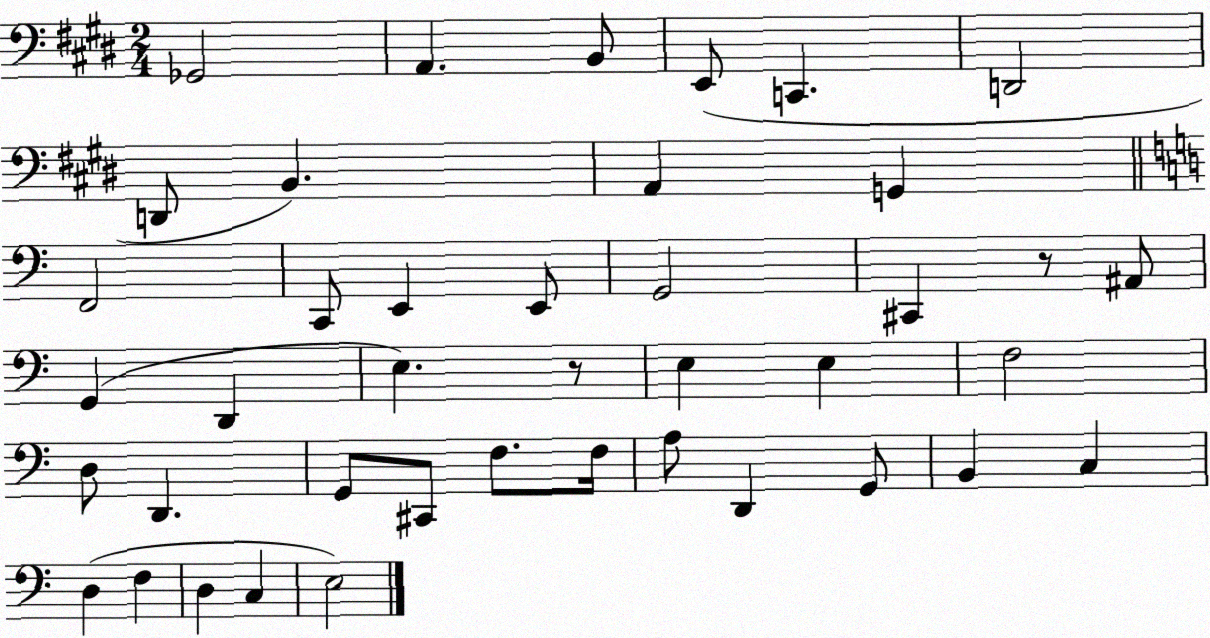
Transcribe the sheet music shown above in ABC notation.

X:1
T:
M:2/4
L:1/8
K:E clef=bass
_G,,4 | A,,3 B,, | (E,, =C,,3 | =D,,4 |
=D,, B,,3) | A,,2 =G,,2 ||
K:Am clef=bass
F,,4 | C,, E,,2 E,, | G,,4 | ^C,,2 z ^A,, |
(G,,2 D,,2 | E,3) z | E,2 E,2 | F,4 |
D, D,,3 | G,, ^C,, F,3/2 F,/2 | A, D,,2 G,, | B,,2 C,2 |
(D,2 F,2 | D,2 C,2 | E,4) |]